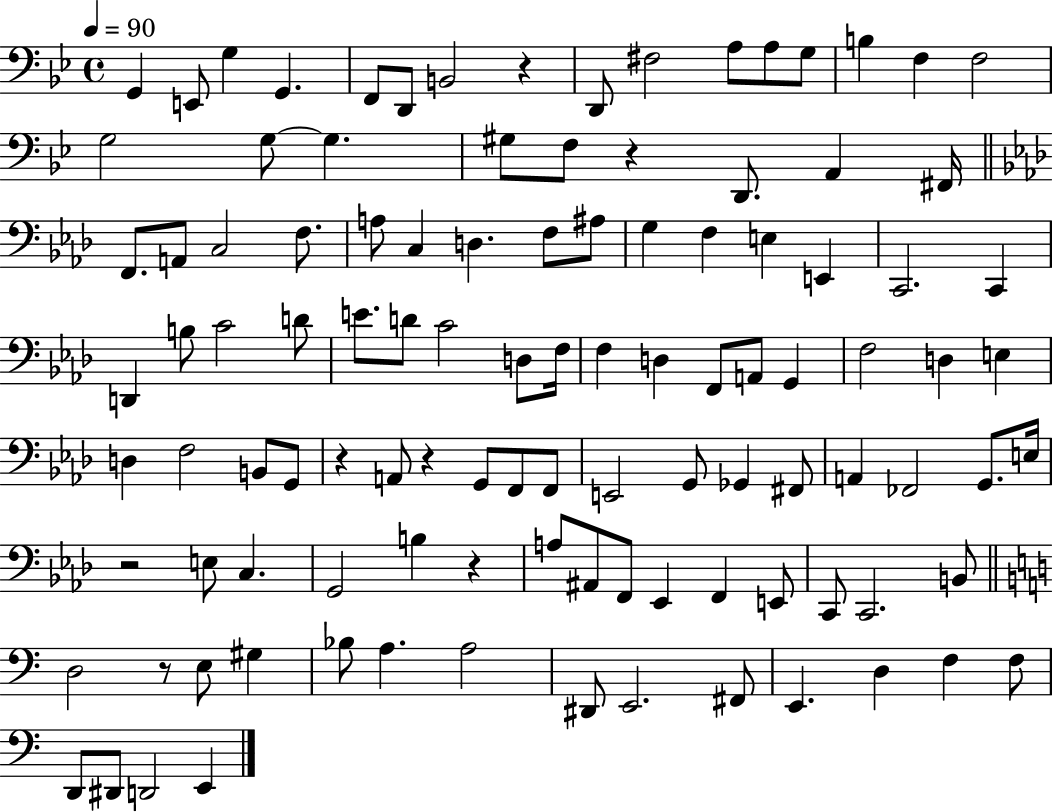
{
  \clef bass
  \time 4/4
  \defaultTimeSignature
  \key bes \major
  \tempo 4 = 90
  g,4 e,8 g4 g,4. | f,8 d,8 b,2 r4 | d,8 fis2 a8 a8 g8 | b4 f4 f2 | \break g2 g8~ g4. | gis8 f8 r4 d,8. a,4 fis,16 | \bar "||" \break \key aes \major f,8. a,8 c2 f8. | a8 c4 d4. f8 ais8 | g4 f4 e4 e,4 | c,2. c,4 | \break d,4 b8 c'2 d'8 | e'8. d'8 c'2 d8 f16 | f4 d4 f,8 a,8 g,4 | f2 d4 e4 | \break d4 f2 b,8 g,8 | r4 a,8 r4 g,8 f,8 f,8 | e,2 g,8 ges,4 fis,8 | a,4 fes,2 g,8. e16 | \break r2 e8 c4. | g,2 b4 r4 | a8 ais,8 f,8 ees,4 f,4 e,8 | c,8 c,2. b,8 | \break \bar "||" \break \key c \major d2 r8 e8 gis4 | bes8 a4. a2 | dis,8 e,2. fis,8 | e,4. d4 f4 f8 | \break d,8 dis,8 d,2 e,4 | \bar "|."
}